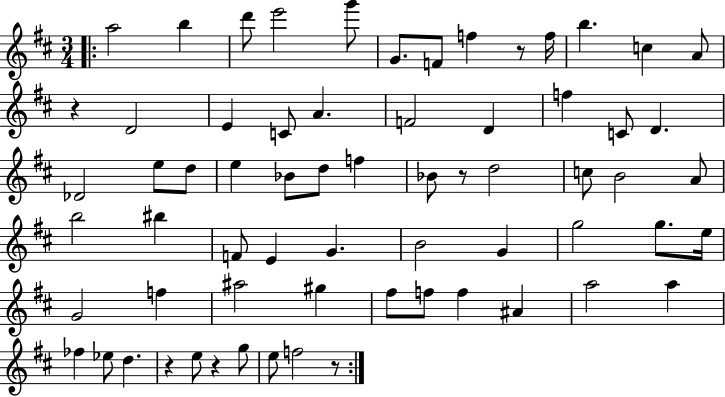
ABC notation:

X:1
T:
M:3/4
L:1/8
K:D
|: a4 b2 | d' e'4 g' | G3/2 =F =f2 z =f/2 | b3 =c2 A |
z2 D4 | E2 =C A3 | =F4 D2 | =f2 =C D3 |
_D4 e =d | e2 _B d =f2 | _B z d4 | =c B4 A |
b4 ^b2 | =F E2 G3 | B4 G2 | g4 g3/2 e/2 |
G4 =f2 | ^a4 ^g2 | f =f =f2 ^A2 | a4 a2 |
_f2 _e d3 | z2 e z2 g | e =f4 z :|